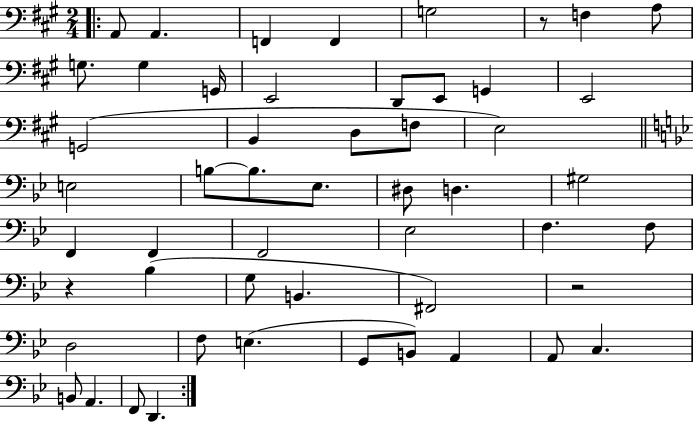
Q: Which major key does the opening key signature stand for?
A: A major